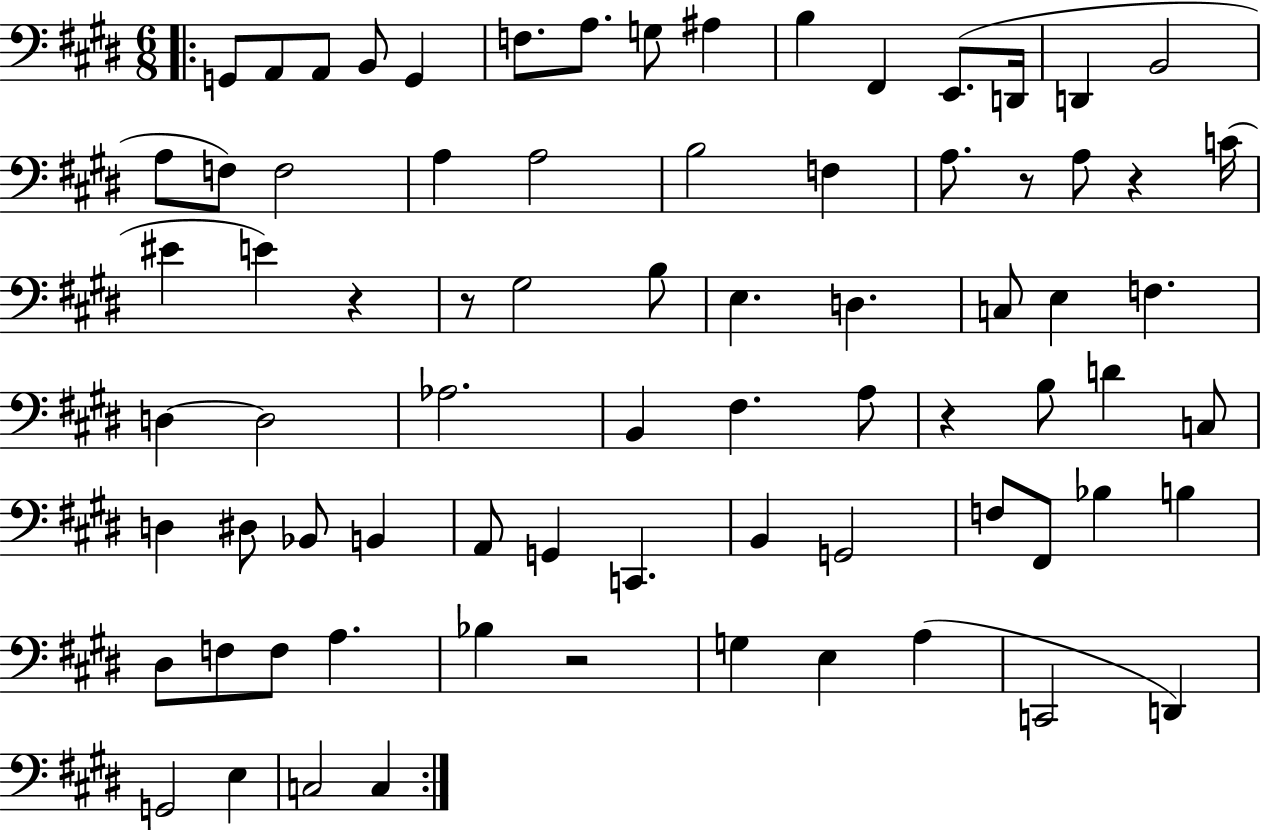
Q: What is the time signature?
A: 6/8